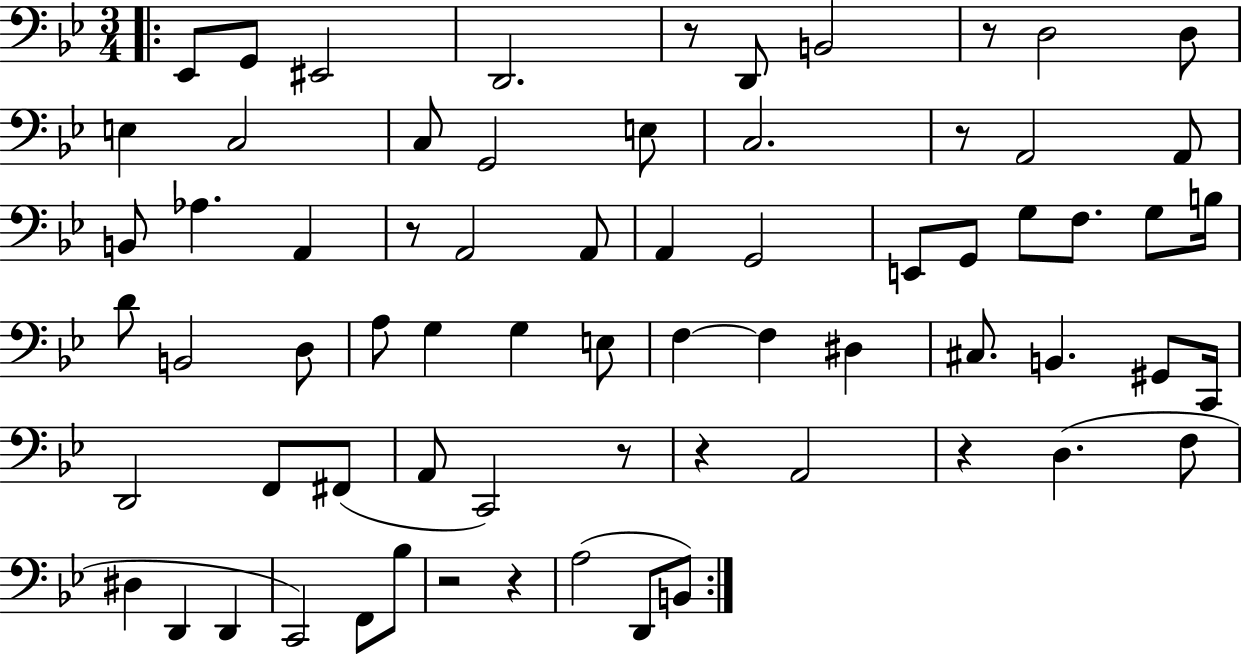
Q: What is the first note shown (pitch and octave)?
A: Eb2